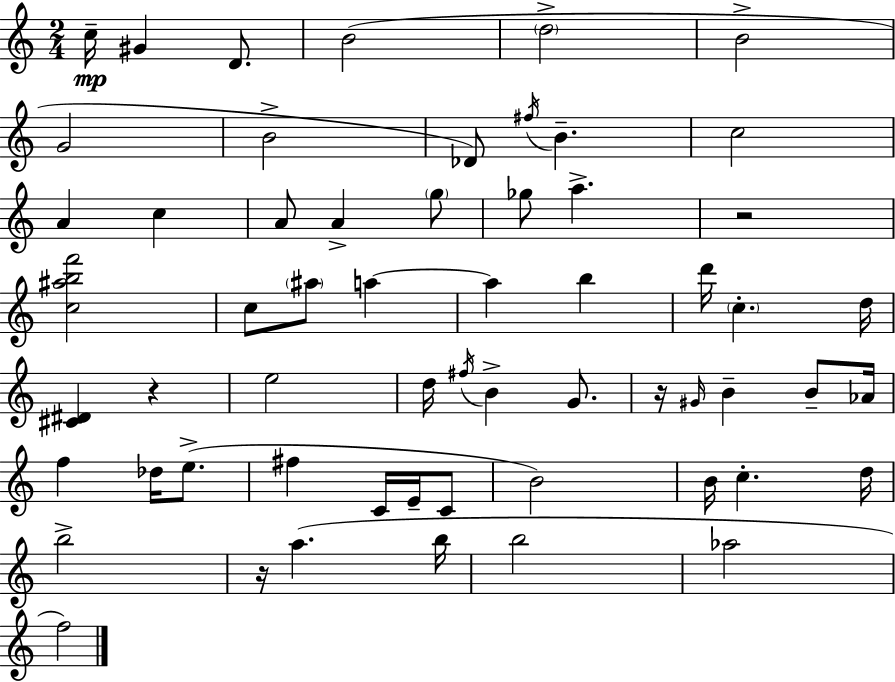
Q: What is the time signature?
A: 2/4